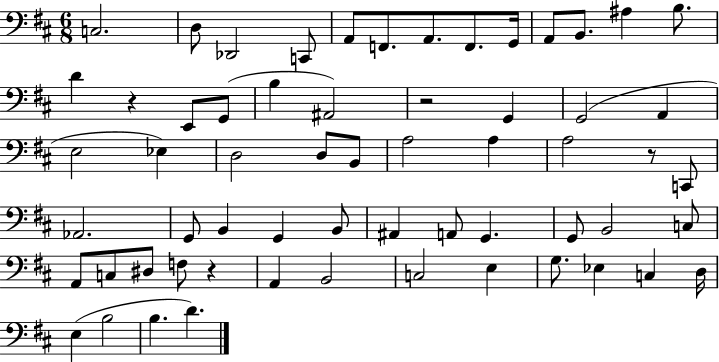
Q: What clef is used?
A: bass